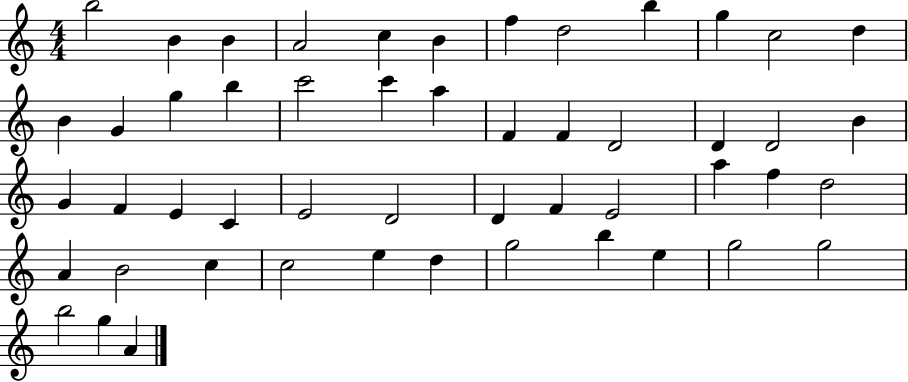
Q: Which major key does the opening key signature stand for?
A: C major